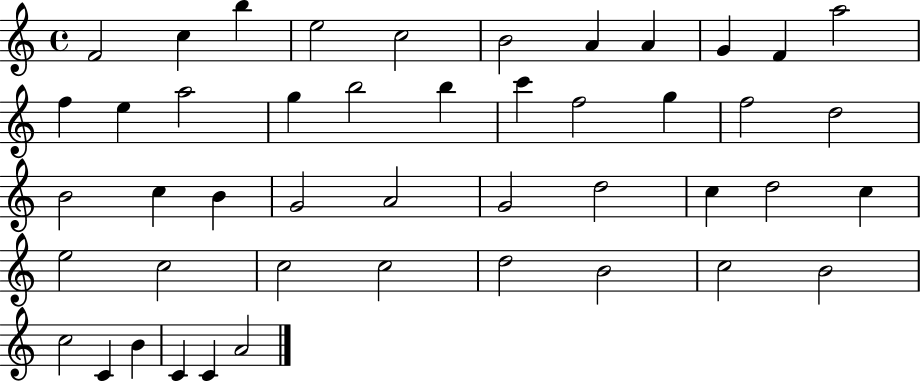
{
  \clef treble
  \time 4/4
  \defaultTimeSignature
  \key c \major
  f'2 c''4 b''4 | e''2 c''2 | b'2 a'4 a'4 | g'4 f'4 a''2 | \break f''4 e''4 a''2 | g''4 b''2 b''4 | c'''4 f''2 g''4 | f''2 d''2 | \break b'2 c''4 b'4 | g'2 a'2 | g'2 d''2 | c''4 d''2 c''4 | \break e''2 c''2 | c''2 c''2 | d''2 b'2 | c''2 b'2 | \break c''2 c'4 b'4 | c'4 c'4 a'2 | \bar "|."
}